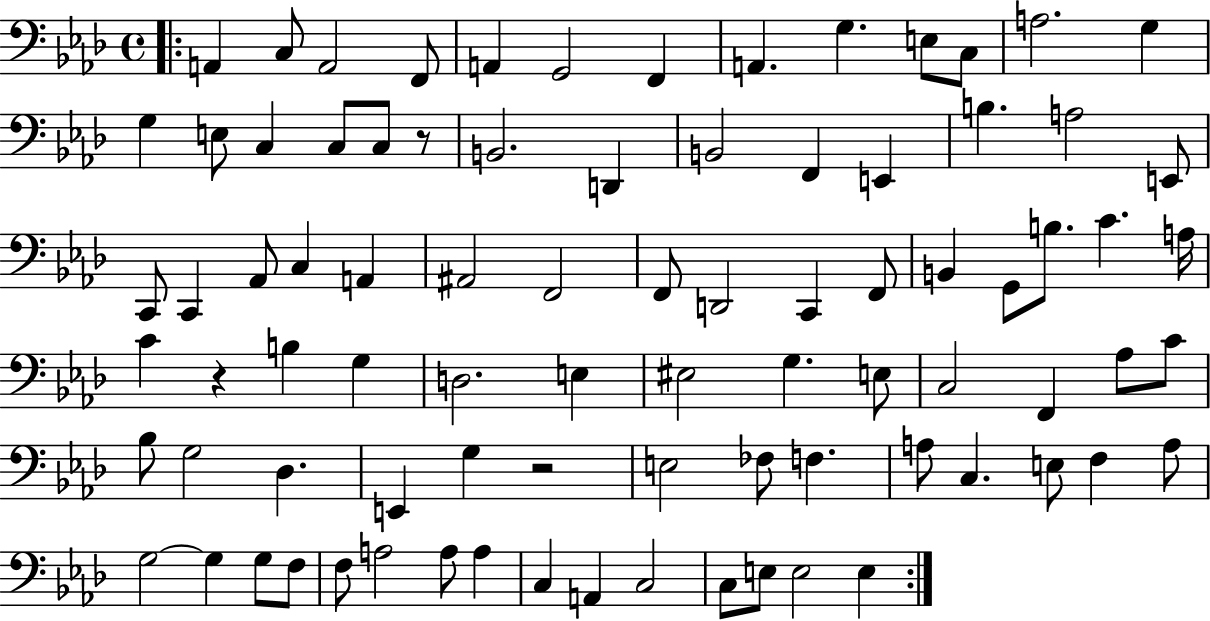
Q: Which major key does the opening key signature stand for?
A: Ab major